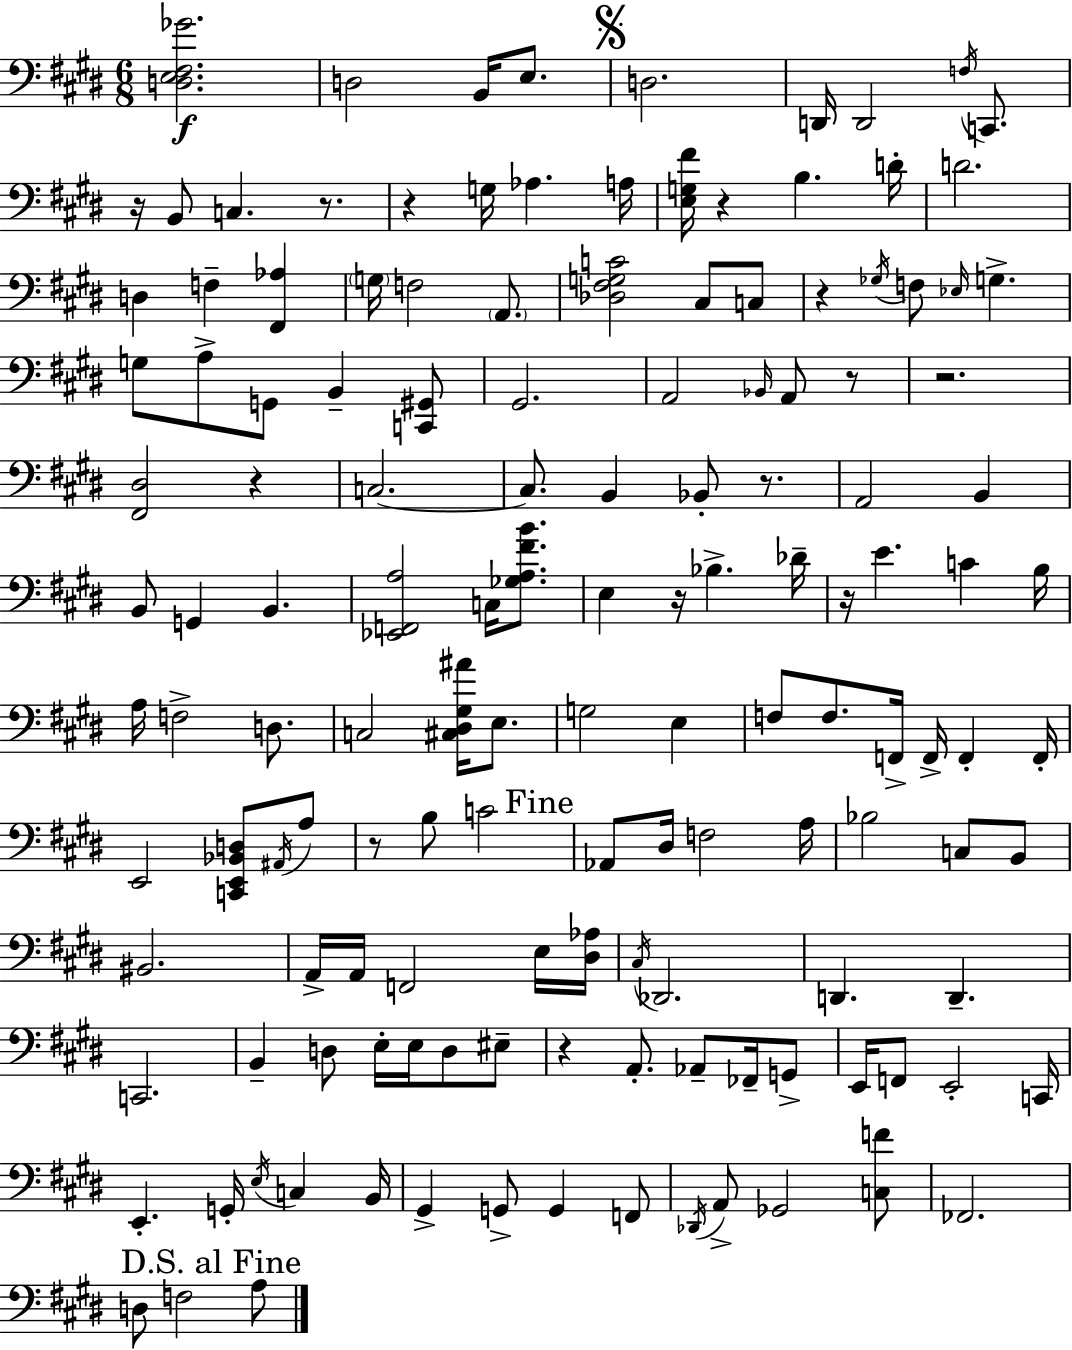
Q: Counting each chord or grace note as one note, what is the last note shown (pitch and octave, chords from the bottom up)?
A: A3